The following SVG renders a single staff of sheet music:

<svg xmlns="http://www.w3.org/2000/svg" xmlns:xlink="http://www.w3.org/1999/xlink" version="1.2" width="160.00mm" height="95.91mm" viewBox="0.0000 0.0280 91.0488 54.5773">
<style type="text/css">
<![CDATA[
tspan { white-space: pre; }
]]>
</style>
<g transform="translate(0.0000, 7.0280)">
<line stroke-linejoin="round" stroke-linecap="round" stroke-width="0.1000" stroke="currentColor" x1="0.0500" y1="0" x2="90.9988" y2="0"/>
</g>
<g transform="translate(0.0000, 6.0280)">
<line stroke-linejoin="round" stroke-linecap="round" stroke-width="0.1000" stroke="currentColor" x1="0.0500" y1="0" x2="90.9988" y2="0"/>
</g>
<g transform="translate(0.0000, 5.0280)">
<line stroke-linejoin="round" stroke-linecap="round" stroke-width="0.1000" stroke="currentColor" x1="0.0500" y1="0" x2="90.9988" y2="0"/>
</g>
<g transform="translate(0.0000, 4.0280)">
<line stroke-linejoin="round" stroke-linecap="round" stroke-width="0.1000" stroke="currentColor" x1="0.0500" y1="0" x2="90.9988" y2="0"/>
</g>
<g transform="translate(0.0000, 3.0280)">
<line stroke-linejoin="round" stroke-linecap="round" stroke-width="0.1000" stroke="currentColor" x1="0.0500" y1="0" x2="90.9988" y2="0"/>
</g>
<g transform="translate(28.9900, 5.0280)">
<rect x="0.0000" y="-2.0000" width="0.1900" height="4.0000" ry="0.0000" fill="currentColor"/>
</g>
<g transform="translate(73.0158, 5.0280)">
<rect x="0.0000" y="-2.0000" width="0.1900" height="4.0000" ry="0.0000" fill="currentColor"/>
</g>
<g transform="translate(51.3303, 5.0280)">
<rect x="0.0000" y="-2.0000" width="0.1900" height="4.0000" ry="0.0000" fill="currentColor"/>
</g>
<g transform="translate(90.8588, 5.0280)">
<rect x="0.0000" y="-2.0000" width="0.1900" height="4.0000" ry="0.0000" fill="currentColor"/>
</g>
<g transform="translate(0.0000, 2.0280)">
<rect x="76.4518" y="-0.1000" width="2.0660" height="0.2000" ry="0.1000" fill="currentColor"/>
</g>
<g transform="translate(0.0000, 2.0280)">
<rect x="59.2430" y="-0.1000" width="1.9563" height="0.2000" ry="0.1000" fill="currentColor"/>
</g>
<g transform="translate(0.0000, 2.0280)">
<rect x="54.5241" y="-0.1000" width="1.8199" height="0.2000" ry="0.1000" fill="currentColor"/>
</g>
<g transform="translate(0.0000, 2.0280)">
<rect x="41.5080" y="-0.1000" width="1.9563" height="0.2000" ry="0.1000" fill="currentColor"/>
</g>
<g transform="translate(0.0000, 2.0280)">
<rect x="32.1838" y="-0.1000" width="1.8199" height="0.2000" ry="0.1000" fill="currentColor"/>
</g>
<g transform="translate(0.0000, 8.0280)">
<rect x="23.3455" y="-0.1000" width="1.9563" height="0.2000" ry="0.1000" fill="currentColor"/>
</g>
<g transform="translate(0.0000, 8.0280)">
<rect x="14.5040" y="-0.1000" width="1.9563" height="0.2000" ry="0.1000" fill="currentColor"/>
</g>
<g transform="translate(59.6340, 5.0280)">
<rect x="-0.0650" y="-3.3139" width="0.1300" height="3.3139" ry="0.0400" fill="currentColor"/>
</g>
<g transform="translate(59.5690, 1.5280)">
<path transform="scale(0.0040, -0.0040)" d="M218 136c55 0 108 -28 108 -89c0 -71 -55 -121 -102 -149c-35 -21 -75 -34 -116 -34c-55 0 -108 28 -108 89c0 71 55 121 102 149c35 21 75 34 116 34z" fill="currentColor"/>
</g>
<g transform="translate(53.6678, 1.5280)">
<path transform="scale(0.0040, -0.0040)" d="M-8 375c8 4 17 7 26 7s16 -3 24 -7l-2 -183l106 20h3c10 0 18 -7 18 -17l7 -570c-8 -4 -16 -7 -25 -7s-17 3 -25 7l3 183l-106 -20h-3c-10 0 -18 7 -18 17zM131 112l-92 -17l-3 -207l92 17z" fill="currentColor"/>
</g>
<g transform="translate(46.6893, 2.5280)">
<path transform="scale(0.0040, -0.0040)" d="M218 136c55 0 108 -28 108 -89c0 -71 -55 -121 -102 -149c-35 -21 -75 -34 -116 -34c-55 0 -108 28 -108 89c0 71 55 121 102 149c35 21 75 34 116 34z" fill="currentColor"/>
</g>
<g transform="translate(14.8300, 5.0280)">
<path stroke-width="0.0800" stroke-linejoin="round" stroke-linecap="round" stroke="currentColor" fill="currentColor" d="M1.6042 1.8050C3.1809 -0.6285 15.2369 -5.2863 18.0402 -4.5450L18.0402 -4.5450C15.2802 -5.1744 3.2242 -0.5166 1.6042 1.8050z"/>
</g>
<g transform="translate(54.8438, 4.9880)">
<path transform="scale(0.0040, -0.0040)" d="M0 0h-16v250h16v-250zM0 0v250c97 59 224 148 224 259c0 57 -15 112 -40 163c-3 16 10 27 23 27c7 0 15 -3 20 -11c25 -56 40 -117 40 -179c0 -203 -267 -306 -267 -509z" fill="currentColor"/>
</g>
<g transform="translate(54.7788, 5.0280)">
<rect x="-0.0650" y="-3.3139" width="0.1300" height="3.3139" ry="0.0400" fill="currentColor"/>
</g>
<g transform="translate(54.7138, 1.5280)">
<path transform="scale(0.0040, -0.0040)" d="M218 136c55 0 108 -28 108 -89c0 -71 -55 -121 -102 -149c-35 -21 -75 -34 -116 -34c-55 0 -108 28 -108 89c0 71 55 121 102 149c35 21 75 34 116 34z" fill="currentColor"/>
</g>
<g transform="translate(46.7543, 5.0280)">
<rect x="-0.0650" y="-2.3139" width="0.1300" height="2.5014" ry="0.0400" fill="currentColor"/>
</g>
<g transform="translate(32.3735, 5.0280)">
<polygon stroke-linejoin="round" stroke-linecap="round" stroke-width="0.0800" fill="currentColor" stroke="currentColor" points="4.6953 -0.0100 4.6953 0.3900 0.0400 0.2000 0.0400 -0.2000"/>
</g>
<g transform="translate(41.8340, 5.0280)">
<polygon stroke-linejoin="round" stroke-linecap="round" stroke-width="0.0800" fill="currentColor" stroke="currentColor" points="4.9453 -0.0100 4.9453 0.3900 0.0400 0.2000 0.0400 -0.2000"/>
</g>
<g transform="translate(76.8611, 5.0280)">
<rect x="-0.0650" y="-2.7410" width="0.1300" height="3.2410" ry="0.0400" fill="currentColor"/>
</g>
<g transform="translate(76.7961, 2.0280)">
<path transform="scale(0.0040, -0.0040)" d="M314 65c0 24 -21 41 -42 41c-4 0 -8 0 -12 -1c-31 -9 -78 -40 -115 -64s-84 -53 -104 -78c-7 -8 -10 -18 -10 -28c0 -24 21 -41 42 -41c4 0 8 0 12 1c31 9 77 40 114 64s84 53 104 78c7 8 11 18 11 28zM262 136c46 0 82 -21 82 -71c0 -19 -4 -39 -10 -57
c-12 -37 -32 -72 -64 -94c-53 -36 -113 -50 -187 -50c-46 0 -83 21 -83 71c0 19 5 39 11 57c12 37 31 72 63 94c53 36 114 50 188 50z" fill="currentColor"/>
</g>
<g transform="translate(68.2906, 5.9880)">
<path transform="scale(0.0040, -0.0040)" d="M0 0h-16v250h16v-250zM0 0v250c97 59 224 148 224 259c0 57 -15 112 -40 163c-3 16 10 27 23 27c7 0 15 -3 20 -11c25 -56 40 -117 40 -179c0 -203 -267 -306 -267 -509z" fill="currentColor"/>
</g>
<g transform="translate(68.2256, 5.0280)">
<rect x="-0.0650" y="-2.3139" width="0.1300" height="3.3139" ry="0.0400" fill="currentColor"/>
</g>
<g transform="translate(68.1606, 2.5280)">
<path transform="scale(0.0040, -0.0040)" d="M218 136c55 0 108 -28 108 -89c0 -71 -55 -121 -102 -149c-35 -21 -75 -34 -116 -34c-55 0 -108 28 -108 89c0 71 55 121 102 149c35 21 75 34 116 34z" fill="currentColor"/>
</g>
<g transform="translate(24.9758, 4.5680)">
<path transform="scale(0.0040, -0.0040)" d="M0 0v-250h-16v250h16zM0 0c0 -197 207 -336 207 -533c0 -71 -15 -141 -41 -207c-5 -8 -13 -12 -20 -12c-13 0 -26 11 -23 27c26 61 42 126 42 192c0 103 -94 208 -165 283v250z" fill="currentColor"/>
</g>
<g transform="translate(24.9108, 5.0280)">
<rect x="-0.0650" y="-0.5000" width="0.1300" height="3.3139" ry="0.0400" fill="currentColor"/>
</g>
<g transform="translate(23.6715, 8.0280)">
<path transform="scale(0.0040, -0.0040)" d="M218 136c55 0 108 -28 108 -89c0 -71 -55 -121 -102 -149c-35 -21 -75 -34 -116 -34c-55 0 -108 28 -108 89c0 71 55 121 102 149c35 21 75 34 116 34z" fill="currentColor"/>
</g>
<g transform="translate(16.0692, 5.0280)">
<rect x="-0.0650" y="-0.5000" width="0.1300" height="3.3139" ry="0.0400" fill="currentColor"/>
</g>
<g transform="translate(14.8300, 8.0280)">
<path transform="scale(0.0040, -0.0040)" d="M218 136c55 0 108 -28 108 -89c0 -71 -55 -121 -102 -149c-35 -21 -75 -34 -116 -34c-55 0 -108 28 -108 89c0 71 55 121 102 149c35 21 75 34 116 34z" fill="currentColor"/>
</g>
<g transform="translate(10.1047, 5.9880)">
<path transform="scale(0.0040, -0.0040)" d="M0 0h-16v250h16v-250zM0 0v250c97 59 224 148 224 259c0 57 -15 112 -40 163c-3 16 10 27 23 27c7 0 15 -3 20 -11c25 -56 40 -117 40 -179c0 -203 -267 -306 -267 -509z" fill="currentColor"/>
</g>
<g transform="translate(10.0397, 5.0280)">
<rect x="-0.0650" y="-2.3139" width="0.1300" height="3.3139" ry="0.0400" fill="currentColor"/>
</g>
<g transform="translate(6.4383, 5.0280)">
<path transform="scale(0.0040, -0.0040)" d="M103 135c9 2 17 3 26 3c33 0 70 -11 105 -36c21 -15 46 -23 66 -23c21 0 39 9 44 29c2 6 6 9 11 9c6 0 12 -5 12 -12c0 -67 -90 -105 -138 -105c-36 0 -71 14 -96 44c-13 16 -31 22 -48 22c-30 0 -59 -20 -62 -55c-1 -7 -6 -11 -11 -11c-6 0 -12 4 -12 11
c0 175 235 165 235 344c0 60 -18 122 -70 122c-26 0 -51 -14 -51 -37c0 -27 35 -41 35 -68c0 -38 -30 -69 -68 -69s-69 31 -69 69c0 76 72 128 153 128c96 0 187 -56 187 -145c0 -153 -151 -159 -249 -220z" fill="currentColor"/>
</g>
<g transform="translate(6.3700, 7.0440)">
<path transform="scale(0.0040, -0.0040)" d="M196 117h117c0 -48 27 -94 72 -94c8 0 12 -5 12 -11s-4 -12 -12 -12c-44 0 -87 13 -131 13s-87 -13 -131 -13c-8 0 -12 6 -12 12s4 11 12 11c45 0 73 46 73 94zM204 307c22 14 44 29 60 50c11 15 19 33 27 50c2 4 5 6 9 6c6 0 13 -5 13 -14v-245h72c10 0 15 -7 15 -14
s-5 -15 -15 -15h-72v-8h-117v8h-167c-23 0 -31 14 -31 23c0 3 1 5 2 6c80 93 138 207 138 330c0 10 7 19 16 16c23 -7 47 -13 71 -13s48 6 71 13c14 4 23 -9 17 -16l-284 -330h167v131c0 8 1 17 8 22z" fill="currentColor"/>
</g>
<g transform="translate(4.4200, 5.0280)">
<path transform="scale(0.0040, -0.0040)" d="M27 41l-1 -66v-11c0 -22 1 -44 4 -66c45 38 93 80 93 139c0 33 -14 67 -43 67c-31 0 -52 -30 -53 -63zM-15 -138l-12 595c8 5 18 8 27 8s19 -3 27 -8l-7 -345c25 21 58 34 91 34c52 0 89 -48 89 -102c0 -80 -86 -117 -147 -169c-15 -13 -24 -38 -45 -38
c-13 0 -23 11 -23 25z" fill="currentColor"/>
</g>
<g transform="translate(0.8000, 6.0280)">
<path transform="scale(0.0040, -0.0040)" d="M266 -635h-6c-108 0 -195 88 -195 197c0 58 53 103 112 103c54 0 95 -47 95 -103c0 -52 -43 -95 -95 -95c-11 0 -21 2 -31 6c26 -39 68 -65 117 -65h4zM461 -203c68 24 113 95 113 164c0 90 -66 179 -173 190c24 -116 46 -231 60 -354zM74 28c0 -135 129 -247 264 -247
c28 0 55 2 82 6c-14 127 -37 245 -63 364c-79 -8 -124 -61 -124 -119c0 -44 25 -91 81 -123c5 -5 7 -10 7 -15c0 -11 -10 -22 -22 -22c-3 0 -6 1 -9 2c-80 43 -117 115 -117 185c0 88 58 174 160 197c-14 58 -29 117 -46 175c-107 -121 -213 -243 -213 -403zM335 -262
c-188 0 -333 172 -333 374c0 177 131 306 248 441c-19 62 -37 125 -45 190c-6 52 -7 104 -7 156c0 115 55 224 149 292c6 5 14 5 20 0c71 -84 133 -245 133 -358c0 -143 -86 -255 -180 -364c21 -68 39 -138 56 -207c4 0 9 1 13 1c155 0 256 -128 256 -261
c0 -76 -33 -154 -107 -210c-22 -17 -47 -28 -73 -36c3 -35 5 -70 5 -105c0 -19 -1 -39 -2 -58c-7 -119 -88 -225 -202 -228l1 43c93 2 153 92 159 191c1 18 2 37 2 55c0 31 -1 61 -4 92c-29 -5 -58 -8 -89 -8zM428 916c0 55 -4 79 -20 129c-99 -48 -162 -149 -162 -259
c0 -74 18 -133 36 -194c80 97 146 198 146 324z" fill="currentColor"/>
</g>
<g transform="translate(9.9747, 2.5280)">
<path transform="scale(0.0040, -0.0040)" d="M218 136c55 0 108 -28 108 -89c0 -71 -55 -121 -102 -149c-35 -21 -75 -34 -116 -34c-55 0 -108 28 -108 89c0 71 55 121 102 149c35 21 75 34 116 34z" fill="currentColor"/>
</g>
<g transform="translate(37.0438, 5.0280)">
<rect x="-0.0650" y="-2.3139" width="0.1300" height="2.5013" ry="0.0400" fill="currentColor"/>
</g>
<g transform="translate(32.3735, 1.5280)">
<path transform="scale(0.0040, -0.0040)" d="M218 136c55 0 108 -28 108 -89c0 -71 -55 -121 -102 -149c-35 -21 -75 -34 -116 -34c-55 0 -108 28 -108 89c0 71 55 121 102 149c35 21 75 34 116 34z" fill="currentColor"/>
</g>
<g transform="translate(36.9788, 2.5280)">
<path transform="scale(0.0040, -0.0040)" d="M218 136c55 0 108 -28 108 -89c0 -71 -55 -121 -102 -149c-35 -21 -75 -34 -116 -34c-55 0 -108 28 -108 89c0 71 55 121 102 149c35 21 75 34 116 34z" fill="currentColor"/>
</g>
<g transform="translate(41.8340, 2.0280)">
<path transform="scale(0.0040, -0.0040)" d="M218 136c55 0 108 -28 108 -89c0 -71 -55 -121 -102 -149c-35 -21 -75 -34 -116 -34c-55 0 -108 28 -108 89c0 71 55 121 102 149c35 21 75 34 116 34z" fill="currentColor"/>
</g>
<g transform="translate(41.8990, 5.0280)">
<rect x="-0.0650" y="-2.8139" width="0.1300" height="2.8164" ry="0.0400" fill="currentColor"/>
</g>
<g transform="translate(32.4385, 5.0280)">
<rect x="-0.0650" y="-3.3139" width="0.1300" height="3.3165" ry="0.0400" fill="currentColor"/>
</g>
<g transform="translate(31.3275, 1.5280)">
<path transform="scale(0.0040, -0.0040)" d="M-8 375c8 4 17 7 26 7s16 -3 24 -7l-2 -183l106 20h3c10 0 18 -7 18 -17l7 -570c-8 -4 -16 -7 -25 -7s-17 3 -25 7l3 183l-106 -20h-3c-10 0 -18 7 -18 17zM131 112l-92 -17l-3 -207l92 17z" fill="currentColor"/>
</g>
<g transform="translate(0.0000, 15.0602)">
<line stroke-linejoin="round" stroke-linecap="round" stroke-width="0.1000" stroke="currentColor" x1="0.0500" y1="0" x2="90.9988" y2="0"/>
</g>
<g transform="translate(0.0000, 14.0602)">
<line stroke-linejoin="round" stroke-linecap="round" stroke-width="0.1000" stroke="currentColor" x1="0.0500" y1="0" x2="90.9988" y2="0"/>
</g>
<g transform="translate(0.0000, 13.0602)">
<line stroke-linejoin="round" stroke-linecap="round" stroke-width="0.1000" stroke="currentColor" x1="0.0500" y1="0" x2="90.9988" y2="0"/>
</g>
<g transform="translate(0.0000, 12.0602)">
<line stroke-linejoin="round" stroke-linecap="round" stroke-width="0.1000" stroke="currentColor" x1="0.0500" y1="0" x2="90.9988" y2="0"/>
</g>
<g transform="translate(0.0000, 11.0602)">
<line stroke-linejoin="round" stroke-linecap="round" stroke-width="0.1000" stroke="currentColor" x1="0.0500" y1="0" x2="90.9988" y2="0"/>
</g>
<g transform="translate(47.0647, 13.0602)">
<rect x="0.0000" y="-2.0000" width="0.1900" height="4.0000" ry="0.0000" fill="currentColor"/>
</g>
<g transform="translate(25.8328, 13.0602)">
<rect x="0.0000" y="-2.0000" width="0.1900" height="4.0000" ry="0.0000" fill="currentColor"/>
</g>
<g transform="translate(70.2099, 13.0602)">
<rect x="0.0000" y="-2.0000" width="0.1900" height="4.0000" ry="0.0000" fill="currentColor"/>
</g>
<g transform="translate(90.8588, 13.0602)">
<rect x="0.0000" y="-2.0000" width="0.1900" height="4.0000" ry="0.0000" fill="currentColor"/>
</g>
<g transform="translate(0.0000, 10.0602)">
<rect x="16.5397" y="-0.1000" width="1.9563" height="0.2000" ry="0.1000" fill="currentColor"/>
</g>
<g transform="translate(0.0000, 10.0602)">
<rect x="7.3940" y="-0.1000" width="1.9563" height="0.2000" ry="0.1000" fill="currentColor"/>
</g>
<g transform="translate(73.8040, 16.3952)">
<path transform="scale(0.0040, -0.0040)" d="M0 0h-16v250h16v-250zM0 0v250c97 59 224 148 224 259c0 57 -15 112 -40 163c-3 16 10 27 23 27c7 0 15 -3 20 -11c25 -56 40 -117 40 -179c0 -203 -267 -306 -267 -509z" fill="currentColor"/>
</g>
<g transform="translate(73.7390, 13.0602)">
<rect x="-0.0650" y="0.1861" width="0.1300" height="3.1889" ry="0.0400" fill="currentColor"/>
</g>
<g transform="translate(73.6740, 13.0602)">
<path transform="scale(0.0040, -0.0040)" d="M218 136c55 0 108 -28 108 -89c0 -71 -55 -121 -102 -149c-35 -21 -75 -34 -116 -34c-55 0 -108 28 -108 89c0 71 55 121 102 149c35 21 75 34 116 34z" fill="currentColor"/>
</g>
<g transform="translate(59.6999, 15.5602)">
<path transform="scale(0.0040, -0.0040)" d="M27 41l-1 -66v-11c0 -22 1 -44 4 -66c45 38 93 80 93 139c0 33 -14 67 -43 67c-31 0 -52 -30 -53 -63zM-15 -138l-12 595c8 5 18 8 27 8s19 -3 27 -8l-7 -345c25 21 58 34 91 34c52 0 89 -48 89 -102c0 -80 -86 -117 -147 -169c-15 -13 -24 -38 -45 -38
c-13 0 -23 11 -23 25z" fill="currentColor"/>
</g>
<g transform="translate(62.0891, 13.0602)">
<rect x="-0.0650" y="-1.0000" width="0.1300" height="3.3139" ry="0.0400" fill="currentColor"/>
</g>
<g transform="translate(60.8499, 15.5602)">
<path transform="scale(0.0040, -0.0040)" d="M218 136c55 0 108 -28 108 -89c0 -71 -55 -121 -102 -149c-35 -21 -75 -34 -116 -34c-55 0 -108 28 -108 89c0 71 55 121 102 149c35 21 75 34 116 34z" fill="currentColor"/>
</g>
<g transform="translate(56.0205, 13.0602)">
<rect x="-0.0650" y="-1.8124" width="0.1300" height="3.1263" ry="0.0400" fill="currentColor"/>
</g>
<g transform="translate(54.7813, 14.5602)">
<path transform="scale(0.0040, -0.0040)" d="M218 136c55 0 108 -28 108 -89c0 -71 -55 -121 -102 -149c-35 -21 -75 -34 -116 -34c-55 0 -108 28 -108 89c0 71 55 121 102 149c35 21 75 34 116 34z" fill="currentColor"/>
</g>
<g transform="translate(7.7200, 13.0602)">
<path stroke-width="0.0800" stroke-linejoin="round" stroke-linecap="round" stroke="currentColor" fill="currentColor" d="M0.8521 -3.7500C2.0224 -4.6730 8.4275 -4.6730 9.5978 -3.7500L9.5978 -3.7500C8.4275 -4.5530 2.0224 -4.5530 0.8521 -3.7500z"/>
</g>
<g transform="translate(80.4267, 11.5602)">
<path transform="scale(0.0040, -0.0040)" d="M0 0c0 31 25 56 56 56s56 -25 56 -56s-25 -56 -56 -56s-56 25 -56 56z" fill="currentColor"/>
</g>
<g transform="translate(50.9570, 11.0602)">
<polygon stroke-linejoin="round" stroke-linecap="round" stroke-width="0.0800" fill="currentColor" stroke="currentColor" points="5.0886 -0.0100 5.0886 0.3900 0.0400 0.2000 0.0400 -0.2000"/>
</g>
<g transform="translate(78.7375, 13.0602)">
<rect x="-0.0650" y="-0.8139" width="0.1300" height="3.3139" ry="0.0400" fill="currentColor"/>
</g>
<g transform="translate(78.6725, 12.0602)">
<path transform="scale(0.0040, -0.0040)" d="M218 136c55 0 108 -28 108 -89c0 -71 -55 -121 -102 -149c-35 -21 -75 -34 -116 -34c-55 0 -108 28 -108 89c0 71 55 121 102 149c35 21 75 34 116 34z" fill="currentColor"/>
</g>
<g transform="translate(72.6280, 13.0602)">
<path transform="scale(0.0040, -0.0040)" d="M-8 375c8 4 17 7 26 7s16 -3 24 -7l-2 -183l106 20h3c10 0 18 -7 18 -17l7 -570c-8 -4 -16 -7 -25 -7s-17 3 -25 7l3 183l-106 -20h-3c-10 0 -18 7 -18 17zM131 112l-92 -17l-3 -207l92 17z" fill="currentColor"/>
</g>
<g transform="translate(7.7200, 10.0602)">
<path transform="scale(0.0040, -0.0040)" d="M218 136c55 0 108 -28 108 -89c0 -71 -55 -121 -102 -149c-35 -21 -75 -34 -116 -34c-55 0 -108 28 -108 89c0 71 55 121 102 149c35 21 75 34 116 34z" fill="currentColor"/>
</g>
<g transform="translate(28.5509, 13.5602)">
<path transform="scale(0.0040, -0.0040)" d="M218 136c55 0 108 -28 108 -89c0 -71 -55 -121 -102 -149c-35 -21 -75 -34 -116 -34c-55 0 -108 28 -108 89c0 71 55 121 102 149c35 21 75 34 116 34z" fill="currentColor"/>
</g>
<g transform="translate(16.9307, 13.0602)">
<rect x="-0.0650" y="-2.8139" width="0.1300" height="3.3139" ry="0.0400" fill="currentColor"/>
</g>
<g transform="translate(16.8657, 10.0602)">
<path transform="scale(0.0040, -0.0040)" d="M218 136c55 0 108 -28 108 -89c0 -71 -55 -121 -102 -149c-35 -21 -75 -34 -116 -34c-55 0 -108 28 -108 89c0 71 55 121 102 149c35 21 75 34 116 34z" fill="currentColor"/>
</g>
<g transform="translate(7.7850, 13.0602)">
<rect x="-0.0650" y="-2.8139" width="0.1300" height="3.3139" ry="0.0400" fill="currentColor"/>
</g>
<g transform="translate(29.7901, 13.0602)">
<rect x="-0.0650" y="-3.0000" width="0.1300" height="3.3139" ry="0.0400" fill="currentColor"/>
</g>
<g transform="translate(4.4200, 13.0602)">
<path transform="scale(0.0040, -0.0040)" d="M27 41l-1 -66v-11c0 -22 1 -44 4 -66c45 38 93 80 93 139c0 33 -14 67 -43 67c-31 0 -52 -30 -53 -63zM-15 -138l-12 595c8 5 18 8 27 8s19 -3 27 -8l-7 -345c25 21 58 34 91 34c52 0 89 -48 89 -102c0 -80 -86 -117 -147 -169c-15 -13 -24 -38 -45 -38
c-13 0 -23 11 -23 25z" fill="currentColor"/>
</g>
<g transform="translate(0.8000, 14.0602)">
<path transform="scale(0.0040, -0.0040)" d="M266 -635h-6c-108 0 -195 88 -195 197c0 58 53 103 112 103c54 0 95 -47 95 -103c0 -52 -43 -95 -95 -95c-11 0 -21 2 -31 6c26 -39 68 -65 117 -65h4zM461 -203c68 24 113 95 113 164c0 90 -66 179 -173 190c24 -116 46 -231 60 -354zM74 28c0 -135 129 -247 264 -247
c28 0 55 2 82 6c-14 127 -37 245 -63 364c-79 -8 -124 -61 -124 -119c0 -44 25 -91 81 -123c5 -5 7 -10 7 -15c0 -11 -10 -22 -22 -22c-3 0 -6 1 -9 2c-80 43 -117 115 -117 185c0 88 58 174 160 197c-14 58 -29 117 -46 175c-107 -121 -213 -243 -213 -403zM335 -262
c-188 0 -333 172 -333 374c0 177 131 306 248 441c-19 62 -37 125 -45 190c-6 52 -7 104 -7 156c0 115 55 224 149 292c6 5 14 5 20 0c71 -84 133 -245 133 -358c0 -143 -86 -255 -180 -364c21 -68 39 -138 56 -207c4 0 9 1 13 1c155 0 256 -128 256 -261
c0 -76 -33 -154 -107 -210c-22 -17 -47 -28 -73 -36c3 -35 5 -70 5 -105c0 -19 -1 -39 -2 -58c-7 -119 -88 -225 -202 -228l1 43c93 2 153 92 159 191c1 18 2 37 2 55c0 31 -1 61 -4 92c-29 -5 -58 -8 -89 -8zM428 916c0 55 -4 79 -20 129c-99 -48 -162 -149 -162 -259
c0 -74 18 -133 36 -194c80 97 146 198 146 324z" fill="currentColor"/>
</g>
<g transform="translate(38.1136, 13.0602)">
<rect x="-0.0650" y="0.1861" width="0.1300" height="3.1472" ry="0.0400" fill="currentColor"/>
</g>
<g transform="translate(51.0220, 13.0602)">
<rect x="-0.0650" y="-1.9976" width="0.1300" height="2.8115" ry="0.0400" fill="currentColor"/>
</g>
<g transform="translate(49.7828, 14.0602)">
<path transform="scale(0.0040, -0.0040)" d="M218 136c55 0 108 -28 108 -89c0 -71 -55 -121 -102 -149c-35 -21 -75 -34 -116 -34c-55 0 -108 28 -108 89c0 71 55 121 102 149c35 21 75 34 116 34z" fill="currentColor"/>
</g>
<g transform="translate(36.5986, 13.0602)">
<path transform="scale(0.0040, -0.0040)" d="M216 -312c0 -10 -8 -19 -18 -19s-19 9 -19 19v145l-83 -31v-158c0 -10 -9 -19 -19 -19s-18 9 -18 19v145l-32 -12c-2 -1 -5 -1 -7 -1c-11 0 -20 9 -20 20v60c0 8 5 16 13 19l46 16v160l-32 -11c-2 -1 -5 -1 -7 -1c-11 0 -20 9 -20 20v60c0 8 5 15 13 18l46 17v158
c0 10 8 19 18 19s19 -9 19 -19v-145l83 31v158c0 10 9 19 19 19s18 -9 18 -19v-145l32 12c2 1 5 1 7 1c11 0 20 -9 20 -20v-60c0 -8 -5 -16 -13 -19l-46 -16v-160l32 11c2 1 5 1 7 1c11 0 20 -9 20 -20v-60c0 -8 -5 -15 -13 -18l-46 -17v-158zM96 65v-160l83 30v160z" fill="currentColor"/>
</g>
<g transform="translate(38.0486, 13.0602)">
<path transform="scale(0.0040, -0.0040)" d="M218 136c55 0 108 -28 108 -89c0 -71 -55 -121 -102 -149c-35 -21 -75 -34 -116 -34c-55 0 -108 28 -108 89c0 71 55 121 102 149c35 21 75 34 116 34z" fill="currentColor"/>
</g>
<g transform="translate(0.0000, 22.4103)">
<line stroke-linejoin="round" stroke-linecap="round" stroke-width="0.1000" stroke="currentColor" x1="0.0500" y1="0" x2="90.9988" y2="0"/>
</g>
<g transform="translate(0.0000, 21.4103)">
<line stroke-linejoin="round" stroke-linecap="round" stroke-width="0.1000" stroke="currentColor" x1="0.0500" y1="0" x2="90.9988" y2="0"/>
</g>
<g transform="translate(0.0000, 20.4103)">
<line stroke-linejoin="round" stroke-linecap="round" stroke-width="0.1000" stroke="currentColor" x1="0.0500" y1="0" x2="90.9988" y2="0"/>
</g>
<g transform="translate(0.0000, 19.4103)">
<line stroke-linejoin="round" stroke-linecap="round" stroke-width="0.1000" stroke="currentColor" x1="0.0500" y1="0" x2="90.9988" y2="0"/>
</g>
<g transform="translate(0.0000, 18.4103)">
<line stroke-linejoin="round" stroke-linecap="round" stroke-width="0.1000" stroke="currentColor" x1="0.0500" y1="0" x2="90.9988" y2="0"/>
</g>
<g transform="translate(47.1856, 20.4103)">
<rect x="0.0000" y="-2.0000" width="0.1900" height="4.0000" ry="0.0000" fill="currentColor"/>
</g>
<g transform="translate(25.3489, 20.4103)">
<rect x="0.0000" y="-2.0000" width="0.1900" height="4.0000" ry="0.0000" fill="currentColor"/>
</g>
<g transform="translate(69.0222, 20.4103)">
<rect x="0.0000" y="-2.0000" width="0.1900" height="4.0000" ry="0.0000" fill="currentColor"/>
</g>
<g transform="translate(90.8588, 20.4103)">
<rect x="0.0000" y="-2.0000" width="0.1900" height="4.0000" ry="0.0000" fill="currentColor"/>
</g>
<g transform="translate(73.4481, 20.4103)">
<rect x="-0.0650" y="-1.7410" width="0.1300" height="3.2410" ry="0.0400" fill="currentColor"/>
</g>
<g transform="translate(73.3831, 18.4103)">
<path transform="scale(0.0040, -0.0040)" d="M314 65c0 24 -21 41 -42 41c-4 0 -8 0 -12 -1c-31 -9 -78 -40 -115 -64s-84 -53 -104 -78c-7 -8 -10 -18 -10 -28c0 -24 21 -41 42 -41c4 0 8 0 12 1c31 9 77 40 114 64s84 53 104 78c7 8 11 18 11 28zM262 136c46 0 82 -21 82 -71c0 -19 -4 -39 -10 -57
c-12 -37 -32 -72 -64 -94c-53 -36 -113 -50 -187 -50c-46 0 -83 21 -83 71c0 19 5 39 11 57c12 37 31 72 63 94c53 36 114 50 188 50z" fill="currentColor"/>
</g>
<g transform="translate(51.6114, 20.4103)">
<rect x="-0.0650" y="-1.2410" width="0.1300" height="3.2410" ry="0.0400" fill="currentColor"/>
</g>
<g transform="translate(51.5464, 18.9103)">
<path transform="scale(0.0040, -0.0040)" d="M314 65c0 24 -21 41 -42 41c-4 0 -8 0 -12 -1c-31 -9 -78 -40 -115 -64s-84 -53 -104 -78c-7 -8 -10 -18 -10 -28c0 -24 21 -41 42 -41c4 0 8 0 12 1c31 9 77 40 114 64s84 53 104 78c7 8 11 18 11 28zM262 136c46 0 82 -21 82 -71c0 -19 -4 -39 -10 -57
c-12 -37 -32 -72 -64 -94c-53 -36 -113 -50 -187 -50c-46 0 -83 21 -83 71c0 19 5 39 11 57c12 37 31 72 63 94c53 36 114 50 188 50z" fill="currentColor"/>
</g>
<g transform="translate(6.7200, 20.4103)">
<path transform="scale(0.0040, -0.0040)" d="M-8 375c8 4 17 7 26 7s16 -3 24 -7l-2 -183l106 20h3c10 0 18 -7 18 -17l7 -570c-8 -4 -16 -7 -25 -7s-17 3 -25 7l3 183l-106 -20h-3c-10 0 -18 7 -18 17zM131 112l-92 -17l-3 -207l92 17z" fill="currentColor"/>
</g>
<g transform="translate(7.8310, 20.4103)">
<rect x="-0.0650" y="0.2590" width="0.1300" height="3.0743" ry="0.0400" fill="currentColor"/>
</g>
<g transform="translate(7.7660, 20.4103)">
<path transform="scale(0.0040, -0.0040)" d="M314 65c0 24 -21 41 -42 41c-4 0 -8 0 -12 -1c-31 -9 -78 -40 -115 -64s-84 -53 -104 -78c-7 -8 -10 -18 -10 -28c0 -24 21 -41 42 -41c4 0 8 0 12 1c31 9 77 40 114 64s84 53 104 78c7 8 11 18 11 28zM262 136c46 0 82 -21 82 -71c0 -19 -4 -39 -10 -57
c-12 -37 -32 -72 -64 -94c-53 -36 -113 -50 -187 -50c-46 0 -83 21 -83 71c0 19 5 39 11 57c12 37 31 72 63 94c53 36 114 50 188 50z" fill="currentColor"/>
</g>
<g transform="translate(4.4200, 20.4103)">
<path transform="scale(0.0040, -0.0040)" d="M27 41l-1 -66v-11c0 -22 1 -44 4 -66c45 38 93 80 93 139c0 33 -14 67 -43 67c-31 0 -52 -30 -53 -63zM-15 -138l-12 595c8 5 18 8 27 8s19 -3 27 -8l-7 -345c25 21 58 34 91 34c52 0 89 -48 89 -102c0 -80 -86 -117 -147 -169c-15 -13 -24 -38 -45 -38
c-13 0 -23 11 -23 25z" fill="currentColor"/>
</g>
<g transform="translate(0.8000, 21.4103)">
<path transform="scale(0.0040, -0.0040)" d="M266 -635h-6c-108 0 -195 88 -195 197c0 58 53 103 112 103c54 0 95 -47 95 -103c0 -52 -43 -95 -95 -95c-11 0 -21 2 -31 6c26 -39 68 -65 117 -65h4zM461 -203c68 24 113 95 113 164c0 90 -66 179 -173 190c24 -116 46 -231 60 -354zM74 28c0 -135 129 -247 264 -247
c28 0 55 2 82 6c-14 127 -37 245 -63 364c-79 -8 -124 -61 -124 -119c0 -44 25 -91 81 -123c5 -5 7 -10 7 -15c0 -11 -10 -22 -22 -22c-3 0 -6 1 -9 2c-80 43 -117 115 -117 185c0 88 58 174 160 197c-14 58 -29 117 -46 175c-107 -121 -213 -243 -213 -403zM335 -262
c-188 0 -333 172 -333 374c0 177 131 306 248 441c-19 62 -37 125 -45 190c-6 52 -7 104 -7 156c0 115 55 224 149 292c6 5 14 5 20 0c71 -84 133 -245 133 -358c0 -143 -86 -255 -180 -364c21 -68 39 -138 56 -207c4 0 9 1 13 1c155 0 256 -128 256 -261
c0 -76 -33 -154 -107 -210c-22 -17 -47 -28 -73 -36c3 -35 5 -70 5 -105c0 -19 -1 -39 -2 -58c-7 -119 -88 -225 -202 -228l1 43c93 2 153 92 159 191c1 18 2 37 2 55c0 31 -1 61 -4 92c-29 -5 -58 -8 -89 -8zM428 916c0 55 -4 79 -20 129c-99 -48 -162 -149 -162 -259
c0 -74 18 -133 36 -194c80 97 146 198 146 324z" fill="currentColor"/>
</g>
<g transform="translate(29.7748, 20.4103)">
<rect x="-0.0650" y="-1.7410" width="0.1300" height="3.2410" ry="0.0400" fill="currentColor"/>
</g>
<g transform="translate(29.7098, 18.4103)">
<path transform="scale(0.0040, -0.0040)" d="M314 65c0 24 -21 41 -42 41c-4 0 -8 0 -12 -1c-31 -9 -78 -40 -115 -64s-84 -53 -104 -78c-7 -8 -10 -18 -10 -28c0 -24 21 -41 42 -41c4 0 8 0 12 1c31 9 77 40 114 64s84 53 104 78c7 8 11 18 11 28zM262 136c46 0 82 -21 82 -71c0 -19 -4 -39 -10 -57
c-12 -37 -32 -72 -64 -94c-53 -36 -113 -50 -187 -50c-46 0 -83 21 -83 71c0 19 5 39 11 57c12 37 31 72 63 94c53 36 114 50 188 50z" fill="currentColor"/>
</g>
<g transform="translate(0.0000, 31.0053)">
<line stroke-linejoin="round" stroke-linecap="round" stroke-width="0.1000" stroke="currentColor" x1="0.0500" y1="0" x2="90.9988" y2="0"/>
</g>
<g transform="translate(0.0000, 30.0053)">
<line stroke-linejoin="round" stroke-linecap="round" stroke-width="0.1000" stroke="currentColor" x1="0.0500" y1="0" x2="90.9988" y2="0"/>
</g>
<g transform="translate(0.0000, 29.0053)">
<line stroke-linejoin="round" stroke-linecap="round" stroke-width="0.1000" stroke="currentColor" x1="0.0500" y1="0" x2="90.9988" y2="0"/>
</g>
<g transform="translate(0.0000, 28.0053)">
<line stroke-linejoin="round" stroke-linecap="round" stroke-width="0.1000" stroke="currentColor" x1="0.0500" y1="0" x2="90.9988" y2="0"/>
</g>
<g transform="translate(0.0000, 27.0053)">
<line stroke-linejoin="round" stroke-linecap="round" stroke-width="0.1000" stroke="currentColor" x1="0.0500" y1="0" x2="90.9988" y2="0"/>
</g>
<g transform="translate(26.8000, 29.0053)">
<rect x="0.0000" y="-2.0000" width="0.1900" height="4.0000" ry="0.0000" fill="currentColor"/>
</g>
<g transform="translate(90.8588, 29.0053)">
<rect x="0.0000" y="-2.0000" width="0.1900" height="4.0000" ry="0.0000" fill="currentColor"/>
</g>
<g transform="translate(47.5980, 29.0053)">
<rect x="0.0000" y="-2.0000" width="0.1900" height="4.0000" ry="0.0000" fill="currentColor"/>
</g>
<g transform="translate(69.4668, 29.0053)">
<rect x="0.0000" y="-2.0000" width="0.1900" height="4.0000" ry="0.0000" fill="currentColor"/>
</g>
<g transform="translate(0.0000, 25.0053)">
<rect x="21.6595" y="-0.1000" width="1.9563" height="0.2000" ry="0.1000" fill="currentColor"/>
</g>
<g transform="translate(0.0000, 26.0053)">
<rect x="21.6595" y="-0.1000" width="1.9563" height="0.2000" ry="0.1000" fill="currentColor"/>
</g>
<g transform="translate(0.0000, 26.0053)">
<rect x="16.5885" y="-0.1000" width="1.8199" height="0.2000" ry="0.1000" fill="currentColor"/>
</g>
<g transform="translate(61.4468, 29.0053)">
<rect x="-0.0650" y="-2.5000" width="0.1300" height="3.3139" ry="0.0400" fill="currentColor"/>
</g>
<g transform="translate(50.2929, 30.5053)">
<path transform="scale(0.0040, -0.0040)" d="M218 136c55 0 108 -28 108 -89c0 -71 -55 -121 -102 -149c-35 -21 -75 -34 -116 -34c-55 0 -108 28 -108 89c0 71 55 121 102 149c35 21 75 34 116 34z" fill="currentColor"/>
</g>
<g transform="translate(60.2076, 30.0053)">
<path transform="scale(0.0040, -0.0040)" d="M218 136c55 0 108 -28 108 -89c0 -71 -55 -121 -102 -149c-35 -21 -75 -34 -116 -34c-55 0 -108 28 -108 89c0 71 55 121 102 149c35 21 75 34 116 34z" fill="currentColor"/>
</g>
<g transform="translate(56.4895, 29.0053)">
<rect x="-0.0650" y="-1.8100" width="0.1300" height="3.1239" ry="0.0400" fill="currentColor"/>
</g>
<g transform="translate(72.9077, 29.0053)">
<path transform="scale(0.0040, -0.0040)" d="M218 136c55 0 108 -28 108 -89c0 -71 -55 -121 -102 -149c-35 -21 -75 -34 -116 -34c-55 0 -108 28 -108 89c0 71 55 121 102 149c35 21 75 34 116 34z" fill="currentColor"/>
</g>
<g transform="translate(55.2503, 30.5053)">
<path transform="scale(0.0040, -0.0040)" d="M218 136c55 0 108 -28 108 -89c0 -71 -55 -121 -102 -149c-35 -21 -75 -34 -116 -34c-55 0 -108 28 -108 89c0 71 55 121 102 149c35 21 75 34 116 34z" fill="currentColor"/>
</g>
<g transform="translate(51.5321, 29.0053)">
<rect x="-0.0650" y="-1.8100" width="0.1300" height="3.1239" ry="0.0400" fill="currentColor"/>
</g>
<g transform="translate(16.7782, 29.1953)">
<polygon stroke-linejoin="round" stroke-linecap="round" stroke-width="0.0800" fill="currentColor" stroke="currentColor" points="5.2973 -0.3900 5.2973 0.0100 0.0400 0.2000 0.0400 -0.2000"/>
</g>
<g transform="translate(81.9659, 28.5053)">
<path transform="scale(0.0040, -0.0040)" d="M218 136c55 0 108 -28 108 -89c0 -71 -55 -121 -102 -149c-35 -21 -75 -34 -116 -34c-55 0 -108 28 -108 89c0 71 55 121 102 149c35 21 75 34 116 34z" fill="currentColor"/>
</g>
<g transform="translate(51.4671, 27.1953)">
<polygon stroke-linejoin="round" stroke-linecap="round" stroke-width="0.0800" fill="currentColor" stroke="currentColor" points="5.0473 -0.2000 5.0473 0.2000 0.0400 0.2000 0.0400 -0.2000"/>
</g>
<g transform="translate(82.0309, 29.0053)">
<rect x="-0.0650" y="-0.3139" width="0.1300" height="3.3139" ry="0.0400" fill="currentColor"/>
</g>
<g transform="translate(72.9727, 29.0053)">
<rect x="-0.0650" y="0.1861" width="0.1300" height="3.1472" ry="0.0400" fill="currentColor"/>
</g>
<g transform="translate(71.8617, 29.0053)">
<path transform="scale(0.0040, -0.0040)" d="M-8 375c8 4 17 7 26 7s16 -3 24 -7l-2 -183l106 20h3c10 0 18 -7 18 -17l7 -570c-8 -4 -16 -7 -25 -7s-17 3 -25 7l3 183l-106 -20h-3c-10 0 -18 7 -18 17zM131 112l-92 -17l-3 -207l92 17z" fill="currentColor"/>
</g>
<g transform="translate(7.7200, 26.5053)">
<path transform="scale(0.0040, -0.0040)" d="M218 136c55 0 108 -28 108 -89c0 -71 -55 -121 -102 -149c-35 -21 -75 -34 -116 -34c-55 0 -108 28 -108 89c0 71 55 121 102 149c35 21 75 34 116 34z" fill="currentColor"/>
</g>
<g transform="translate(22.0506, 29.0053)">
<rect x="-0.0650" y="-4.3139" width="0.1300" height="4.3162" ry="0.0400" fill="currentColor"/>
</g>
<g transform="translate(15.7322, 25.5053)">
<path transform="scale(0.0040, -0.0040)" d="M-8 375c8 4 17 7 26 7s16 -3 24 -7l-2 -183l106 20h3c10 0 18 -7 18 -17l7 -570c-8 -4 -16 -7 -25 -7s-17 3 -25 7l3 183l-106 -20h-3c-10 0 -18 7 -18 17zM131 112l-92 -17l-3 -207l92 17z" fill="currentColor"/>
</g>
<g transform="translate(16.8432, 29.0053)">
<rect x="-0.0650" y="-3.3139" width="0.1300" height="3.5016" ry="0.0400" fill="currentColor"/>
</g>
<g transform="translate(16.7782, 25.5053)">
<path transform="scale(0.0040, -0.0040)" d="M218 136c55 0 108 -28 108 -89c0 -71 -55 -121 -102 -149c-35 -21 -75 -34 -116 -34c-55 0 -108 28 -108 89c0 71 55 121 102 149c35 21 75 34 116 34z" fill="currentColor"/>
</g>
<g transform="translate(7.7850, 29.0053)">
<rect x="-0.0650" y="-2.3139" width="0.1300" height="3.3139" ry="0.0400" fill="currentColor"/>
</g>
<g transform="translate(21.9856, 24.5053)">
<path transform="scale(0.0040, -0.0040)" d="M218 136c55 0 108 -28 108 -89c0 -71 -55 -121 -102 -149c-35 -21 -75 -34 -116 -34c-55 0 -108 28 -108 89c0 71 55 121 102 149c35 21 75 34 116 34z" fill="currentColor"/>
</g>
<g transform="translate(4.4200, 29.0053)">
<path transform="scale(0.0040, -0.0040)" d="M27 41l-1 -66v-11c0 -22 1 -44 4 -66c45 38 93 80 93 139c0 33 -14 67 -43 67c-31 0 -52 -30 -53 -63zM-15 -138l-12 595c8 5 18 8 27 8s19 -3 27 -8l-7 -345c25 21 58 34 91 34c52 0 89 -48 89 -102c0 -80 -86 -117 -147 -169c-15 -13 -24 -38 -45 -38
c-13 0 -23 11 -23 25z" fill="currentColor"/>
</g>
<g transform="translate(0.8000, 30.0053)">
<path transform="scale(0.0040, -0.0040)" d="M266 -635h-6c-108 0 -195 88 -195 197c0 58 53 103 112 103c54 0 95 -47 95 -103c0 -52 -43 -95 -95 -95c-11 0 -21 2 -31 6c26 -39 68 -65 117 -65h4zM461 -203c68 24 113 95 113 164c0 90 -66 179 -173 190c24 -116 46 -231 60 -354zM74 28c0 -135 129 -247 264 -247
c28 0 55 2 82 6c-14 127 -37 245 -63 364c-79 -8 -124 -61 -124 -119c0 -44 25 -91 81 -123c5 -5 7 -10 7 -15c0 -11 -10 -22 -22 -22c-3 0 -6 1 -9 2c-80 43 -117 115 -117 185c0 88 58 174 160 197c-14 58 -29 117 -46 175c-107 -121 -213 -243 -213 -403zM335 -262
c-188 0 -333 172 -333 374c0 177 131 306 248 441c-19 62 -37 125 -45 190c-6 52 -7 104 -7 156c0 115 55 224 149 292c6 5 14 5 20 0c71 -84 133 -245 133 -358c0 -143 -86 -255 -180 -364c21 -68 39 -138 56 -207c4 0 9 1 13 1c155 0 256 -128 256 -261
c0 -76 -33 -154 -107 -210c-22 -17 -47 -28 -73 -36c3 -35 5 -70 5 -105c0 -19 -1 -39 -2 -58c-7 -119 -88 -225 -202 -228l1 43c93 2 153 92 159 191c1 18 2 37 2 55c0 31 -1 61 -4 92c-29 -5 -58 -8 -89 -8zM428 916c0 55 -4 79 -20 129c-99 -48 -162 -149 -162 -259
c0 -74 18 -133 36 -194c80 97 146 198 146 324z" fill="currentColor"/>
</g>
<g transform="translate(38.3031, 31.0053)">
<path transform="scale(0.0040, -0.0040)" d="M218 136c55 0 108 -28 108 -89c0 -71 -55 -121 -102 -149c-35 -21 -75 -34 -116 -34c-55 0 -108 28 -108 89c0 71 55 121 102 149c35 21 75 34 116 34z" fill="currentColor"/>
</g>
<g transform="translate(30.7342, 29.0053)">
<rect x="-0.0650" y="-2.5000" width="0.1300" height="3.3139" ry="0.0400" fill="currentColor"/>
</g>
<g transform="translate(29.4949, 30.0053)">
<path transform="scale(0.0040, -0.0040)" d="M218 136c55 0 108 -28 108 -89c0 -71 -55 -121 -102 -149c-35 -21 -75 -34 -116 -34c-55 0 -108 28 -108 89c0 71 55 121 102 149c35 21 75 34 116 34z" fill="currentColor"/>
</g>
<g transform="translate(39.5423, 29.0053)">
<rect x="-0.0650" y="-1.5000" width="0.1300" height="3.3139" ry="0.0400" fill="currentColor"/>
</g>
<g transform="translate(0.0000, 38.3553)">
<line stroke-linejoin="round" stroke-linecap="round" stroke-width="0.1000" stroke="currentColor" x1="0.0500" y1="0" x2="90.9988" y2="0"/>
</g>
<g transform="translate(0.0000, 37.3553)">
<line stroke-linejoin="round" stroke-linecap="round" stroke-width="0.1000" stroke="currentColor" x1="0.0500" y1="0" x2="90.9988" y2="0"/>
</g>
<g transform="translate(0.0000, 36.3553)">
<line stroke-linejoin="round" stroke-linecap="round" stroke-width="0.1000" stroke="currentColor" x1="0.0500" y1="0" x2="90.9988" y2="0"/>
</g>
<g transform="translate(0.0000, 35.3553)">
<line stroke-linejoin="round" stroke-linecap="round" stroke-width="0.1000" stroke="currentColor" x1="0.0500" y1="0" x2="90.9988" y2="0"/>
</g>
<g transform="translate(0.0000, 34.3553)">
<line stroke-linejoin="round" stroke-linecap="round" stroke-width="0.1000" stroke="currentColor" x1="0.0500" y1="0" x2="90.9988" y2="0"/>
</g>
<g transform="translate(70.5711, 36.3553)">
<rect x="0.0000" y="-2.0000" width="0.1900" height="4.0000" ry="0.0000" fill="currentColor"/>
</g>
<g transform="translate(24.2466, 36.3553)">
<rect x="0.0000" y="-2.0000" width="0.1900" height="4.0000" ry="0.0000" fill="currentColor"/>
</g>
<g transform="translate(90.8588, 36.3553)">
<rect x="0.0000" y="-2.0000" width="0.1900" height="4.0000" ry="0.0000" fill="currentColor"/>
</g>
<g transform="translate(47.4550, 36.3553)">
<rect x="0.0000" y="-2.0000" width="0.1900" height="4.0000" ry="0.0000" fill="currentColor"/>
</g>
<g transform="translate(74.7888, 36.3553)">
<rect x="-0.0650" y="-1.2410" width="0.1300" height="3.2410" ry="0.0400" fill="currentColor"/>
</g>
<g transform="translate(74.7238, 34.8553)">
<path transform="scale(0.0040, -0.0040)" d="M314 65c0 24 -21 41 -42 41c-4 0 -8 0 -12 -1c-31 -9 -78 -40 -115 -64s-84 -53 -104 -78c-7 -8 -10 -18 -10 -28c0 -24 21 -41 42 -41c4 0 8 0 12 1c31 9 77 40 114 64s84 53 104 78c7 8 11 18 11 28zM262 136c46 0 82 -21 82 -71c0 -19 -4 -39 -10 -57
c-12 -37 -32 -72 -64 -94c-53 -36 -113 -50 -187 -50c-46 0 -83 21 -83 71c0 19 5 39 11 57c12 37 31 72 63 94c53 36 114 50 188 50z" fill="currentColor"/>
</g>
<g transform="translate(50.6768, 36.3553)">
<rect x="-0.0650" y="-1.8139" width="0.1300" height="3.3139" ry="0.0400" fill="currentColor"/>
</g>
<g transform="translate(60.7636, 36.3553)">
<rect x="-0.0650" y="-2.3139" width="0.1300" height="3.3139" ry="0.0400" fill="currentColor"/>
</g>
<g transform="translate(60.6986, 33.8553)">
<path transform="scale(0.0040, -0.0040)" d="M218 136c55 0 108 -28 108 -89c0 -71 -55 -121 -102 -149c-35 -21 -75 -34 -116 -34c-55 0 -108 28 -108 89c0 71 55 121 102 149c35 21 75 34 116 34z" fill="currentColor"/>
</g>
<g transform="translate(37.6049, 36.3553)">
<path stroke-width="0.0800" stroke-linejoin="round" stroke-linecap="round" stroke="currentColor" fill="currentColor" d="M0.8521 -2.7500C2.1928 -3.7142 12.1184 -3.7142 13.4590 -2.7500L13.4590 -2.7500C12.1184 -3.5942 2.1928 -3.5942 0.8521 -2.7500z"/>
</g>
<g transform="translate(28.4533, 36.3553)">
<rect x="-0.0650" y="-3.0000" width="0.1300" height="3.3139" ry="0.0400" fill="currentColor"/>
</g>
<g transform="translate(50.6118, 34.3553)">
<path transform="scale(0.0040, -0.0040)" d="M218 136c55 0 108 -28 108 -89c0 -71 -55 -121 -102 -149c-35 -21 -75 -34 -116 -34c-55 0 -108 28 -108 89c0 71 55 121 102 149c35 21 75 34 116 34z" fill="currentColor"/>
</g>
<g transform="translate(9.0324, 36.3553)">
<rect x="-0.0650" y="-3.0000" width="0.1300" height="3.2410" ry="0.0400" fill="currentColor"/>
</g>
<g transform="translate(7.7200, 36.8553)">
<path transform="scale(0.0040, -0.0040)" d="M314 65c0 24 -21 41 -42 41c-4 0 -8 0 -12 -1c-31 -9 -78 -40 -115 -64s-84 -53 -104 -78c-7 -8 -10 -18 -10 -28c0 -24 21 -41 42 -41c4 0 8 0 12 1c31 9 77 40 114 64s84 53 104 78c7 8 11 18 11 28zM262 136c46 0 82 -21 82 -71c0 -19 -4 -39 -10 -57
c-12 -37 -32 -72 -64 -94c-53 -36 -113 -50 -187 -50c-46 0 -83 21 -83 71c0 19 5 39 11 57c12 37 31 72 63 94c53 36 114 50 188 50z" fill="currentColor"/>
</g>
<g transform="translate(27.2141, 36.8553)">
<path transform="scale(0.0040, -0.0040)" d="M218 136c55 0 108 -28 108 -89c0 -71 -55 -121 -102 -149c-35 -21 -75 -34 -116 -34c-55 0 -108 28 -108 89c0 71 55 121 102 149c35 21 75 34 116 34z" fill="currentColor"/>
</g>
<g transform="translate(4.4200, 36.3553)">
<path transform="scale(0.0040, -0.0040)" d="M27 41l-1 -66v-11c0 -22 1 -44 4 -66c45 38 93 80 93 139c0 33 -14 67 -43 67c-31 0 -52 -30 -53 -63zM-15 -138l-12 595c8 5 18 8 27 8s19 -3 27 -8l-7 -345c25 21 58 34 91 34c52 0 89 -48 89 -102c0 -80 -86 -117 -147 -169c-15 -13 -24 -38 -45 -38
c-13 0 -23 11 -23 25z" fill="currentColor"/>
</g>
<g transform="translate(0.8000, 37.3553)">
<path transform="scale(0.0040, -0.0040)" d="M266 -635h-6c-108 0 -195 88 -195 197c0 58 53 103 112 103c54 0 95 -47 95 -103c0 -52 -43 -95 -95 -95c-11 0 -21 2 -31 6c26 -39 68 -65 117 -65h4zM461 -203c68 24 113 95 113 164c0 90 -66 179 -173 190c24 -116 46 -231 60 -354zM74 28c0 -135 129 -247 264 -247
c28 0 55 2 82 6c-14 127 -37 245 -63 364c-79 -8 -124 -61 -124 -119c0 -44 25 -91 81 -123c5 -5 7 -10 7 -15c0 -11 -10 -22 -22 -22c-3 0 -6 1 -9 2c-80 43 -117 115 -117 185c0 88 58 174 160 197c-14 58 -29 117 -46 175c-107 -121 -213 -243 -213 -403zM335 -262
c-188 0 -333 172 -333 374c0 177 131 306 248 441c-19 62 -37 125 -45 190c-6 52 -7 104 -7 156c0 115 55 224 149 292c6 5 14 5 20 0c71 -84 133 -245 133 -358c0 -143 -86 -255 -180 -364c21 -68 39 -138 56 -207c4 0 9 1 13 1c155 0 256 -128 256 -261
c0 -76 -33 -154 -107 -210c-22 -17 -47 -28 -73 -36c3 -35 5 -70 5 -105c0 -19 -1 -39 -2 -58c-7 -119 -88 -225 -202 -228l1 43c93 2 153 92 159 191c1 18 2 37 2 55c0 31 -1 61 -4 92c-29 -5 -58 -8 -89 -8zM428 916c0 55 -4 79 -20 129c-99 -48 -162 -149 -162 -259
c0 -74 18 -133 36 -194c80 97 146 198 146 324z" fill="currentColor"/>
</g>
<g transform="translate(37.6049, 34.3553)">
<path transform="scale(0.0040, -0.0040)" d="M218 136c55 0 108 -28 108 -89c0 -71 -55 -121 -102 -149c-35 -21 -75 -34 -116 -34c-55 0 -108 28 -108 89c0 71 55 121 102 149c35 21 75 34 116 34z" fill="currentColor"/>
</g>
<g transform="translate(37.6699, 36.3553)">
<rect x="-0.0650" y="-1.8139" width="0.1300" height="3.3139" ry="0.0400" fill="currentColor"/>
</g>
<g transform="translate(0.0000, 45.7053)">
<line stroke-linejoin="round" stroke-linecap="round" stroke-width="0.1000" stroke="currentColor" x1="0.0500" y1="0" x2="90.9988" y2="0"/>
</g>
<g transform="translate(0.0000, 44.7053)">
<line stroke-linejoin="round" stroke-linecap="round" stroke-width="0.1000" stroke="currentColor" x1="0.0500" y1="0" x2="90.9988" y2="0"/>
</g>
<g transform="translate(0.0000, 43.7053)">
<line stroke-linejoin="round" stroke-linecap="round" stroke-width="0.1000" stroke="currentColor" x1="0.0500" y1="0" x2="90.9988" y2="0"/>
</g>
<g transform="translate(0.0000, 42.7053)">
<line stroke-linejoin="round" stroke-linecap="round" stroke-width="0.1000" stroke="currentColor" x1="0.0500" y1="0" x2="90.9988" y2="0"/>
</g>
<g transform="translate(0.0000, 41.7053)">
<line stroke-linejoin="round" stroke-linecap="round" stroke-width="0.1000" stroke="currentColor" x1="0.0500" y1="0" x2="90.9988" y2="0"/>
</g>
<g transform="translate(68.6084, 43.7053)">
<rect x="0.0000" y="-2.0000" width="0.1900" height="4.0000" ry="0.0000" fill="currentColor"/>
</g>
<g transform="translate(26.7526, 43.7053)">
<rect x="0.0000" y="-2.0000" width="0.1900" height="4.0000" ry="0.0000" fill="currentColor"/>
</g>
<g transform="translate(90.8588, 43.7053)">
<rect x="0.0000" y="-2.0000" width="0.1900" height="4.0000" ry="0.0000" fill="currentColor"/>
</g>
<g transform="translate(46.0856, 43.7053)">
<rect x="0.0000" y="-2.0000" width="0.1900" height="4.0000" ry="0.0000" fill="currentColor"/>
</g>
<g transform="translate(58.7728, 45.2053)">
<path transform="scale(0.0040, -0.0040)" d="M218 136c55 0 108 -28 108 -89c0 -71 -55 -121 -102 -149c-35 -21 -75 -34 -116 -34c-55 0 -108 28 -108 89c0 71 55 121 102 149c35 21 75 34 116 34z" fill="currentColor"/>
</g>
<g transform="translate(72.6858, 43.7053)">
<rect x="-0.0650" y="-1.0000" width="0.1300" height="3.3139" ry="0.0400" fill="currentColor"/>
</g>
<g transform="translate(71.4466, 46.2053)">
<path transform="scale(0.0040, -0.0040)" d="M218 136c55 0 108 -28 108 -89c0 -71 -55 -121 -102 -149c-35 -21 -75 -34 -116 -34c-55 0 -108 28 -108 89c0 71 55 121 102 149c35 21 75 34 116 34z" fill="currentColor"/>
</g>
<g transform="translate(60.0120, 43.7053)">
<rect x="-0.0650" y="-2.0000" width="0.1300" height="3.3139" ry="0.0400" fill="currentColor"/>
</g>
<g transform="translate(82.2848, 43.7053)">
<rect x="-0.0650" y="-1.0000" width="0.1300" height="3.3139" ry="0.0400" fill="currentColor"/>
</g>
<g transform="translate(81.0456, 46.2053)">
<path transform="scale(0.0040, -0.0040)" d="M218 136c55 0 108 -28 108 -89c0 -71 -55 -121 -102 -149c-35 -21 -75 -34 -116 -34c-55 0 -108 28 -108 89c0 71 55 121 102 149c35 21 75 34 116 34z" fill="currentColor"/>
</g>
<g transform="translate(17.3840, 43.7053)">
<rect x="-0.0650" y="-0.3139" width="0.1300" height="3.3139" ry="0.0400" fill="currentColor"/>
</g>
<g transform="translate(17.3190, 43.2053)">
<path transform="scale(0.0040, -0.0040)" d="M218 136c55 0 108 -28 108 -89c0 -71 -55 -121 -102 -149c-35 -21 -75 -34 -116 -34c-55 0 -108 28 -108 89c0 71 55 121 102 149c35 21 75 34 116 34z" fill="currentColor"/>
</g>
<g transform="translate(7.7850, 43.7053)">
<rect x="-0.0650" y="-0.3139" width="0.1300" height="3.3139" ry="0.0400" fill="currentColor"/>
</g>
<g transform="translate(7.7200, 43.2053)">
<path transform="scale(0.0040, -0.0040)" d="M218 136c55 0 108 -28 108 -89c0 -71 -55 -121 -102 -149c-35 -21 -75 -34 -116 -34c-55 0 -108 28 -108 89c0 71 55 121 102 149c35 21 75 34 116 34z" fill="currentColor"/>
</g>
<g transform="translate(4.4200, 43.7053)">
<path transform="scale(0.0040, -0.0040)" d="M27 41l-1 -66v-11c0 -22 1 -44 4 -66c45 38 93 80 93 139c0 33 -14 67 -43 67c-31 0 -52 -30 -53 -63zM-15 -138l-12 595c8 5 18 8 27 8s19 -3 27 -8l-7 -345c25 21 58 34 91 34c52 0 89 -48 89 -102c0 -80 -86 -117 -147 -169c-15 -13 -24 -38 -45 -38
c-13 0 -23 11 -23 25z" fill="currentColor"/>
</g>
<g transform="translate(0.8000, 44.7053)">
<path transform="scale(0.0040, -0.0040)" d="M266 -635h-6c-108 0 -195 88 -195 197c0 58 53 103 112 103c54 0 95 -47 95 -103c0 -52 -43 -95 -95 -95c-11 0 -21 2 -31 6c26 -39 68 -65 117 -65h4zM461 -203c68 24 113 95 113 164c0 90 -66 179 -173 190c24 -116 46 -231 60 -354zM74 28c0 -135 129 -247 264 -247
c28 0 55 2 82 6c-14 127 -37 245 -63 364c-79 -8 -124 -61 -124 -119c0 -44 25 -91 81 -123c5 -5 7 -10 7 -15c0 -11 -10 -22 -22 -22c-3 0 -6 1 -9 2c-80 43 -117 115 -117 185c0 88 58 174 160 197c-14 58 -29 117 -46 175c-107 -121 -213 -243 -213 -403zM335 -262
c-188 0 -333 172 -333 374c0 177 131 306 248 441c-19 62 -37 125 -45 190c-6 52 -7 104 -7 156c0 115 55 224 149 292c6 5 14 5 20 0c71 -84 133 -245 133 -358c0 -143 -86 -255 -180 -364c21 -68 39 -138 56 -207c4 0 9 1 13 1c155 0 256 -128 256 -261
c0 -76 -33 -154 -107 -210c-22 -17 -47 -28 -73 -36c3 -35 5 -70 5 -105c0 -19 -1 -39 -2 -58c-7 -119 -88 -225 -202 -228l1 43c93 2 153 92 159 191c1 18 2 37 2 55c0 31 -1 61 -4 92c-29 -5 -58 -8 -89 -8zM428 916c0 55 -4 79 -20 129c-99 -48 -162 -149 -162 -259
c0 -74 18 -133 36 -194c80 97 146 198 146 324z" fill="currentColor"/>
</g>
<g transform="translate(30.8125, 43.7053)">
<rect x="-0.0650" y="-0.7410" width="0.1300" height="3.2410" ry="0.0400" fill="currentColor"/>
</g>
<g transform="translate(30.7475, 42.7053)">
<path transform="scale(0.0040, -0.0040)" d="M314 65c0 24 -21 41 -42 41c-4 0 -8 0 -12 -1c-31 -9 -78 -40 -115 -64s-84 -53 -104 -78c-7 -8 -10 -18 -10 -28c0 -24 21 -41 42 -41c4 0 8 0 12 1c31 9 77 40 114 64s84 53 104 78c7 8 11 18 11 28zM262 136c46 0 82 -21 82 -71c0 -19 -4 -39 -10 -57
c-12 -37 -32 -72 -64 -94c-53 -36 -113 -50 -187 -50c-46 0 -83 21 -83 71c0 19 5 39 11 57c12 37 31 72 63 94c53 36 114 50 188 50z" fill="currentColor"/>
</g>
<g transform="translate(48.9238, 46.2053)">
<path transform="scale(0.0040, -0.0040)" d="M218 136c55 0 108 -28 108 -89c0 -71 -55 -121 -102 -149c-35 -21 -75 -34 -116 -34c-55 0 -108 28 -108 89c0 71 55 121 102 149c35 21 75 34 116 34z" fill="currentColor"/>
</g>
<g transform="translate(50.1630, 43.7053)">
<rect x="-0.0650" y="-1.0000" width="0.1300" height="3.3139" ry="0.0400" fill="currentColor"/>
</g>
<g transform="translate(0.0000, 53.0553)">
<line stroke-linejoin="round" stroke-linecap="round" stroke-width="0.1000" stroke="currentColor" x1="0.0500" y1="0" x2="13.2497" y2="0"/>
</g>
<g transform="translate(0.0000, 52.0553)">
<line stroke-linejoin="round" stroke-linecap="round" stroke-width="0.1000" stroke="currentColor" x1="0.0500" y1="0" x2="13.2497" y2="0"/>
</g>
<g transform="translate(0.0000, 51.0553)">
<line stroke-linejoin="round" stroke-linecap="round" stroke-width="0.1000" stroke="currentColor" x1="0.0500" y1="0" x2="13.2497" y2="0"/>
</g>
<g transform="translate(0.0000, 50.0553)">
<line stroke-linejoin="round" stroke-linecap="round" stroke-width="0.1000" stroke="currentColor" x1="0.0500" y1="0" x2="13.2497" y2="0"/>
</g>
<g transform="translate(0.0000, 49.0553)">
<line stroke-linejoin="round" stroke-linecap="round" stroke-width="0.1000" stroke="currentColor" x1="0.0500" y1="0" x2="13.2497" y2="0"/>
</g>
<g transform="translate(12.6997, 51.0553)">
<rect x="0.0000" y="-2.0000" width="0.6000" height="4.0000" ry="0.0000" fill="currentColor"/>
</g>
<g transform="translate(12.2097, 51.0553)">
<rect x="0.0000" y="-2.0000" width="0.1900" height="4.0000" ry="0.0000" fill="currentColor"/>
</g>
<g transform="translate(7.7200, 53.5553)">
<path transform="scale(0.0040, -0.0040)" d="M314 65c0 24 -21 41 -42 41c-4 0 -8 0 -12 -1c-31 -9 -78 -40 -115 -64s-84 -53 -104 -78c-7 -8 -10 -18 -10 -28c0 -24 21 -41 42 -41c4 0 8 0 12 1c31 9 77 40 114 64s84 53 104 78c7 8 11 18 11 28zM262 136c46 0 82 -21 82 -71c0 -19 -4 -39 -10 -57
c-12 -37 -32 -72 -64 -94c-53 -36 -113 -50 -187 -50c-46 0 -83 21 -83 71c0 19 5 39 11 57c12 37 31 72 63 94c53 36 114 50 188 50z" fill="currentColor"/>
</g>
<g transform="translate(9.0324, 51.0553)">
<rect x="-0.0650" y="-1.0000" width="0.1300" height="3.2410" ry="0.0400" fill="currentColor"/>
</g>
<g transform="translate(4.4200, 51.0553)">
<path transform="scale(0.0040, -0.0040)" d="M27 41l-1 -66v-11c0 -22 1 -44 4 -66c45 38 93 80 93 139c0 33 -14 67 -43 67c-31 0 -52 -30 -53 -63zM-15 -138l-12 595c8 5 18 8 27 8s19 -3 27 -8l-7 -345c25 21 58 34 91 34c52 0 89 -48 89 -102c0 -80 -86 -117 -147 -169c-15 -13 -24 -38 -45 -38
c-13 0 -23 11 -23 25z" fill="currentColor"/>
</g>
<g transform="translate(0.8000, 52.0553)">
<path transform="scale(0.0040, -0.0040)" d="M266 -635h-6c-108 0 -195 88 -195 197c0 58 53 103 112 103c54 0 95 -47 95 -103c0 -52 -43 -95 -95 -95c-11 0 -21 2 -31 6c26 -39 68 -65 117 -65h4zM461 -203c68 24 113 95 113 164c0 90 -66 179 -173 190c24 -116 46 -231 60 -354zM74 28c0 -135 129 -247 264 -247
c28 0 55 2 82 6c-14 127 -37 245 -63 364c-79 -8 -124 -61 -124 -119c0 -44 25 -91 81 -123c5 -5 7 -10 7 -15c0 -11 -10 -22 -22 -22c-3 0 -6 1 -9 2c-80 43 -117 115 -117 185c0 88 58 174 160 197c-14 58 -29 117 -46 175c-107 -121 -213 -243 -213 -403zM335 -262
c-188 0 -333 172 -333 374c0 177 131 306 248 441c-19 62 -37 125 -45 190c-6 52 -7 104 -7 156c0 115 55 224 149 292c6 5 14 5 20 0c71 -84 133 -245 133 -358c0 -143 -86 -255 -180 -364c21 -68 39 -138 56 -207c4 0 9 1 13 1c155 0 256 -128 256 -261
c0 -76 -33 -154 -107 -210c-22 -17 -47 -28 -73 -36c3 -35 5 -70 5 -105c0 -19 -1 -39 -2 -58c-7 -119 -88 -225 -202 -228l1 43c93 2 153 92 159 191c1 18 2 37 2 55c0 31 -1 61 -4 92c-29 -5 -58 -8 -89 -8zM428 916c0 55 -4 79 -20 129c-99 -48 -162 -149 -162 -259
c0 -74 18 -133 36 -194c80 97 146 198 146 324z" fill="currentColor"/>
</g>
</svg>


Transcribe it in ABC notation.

X:1
T:
M:2/4
L:1/8
K:F
g (C2 C | =b) g a g | =b =b2 g | a4 |
a2- a2 | A2 ^B2 | G F _D2 | =B d3 |
=B4 | f4 | e4 | f4 |
g2 =b d' | G2 E2 | F F G2 | =B2 c2 |
A4 | A2 f2- | f2 g2 | e4 |
c2 c2 | d4 | D2 F2 | D2 D2 |
D4 |]